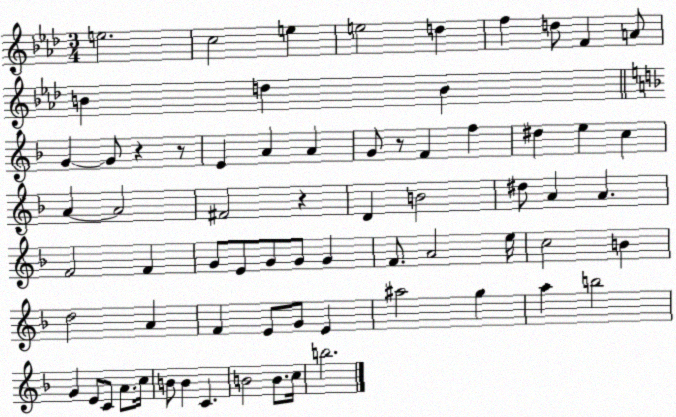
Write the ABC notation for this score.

X:1
T:
M:3/4
L:1/8
K:Ab
=e6 | c4 =e2 | =e4 =d2 | f2 =d F2 =A |
=B2 =d2 =B2 ||
K:Dm
G2- G z2 z | E2 A2 A2 | G z F2 f2 | ^d2 e2 c2 |
A2- A4 | ^F4 z2 | D2 =B4 | ^d A2 A3 |
F4 F2 | G E G G G2 | F3/2 A4 e/2 | c4 =B2 |
d4 A2 | F2 E G E2 | ^a4 g2 | a2 =b4 |
G2 E C A3/2 c/2 | =B =B2 C3 | =B4 =B3/2 c/2 | =b6 |]